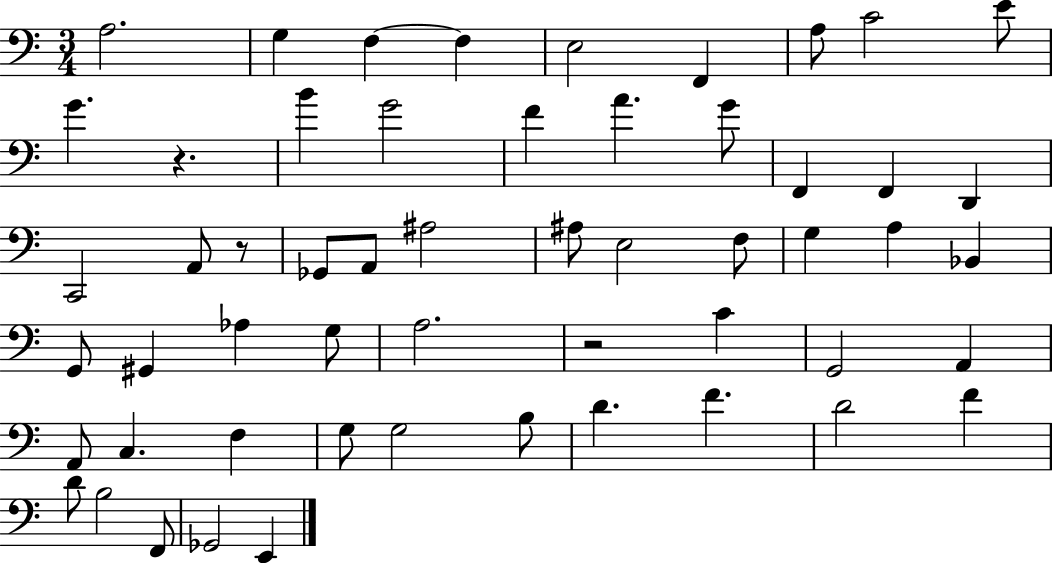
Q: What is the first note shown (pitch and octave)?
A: A3